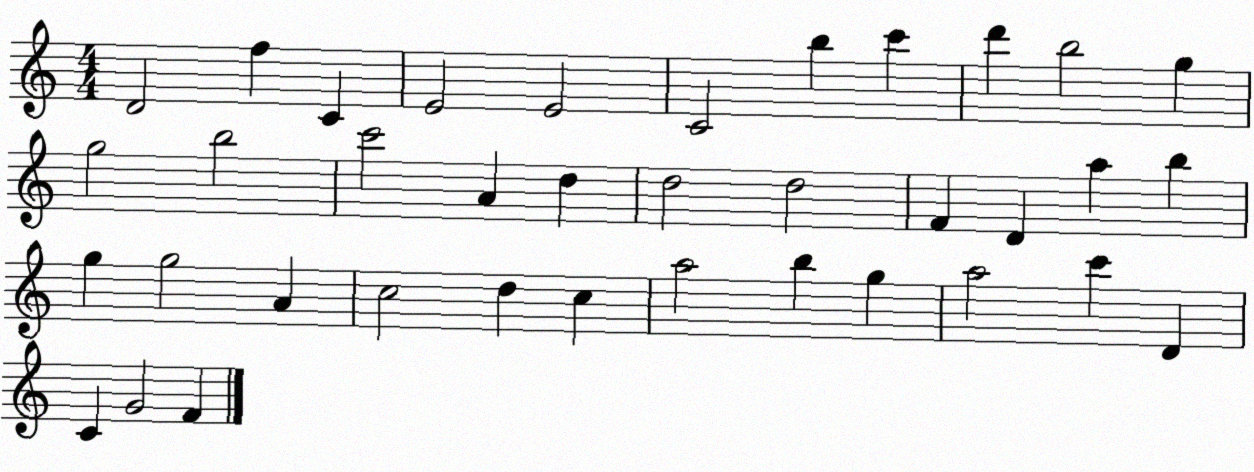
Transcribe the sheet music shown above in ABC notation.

X:1
T:
M:4/4
L:1/8
K:C
D4 f2 C2 | E4 E4 | C4 b2 c'2 | d'2 b4 g2 |
g4 b4 | c'4 A2 d2 | d4 d4 | F2 D2 a2 b2 |
g2 g4 A2 | c4 d2 c2 | a4 b2 g2 | a4 c'2 D2 |
C2 G4 F2 |]